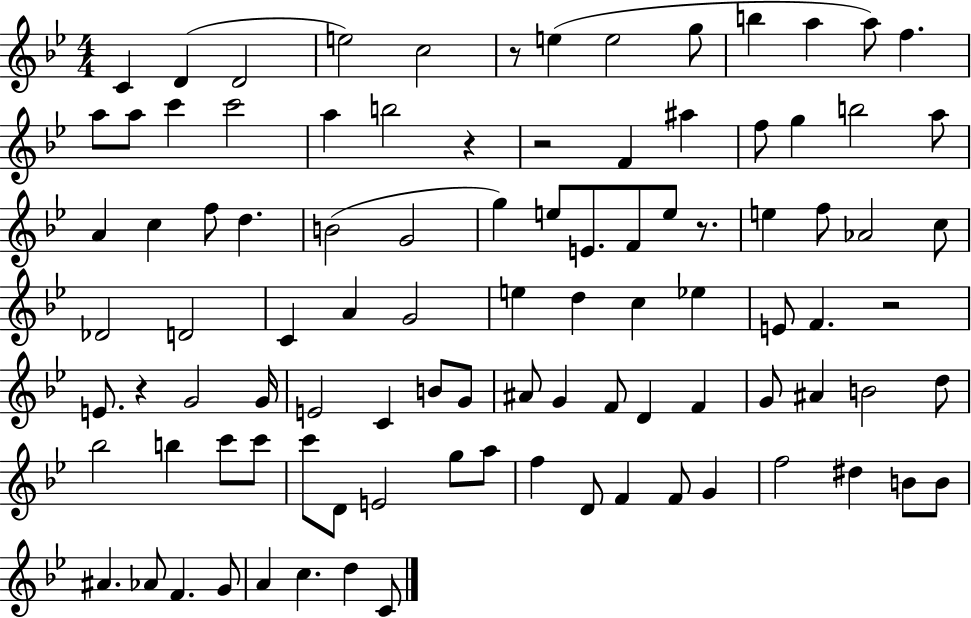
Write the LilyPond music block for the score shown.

{
  \clef treble
  \numericTimeSignature
  \time 4/4
  \key bes \major
  c'4 d'4( d'2 | e''2) c''2 | r8 e''4( e''2 g''8 | b''4 a''4 a''8) f''4. | \break a''8 a''8 c'''4 c'''2 | a''4 b''2 r4 | r2 f'4 ais''4 | f''8 g''4 b''2 a''8 | \break a'4 c''4 f''8 d''4. | b'2( g'2 | g''4) e''8 e'8. f'8 e''8 r8. | e''4 f''8 aes'2 c''8 | \break des'2 d'2 | c'4 a'4 g'2 | e''4 d''4 c''4 ees''4 | e'8 f'4. r2 | \break e'8. r4 g'2 g'16 | e'2 c'4 b'8 g'8 | ais'8 g'4 f'8 d'4 f'4 | g'8 ais'4 b'2 d''8 | \break bes''2 b''4 c'''8 c'''8 | c'''8 d'8 e'2 g''8 a''8 | f''4 d'8 f'4 f'8 g'4 | f''2 dis''4 b'8 b'8 | \break ais'4. aes'8 f'4. g'8 | a'4 c''4. d''4 c'8 | \bar "|."
}